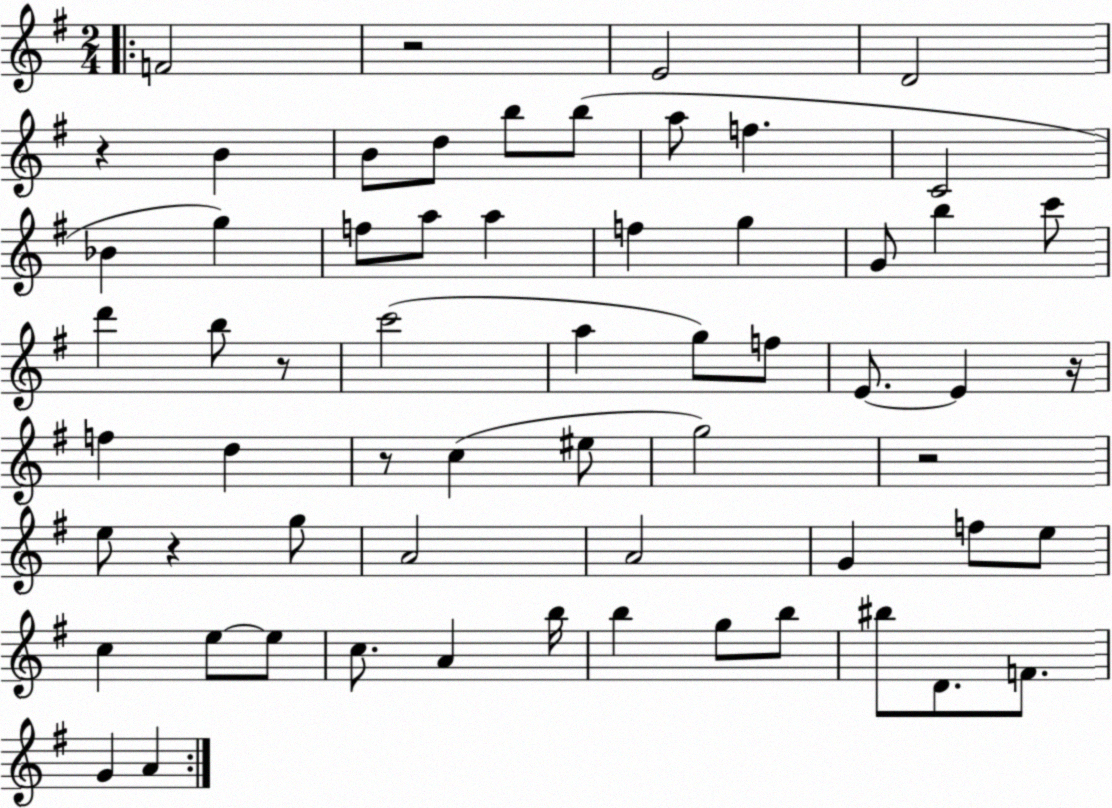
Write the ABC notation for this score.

X:1
T:
M:2/4
L:1/8
K:G
|: =F4 | z4 | E4 | D4 |
z2 B2 | B d b (b | a =f3 | C4 |
_B2 g2) | =f a a2 | =f2 g2 | G b2 c' |
d'2 b z | (c'4 | a2 g) =f | E3/2- E2 z/2 |
=f2 d2 | z (c2 ^e | g4) | z4 |
e z2 g | A4 | A4 | G2 =f e |
c2 e- e | c3/2 A2 b/2 | b2 g b | ^b D3/2 =F3/2 |
G2 A2 :|